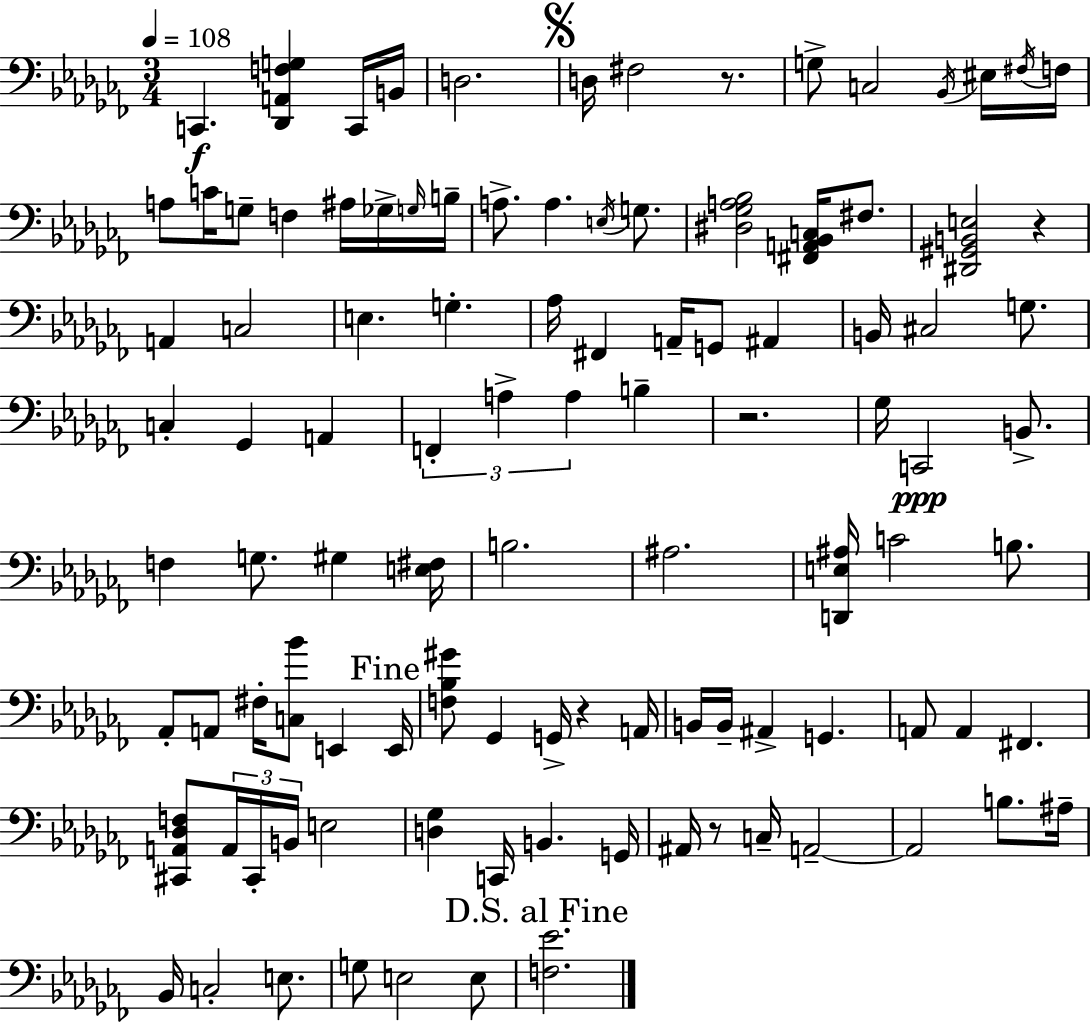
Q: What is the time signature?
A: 3/4